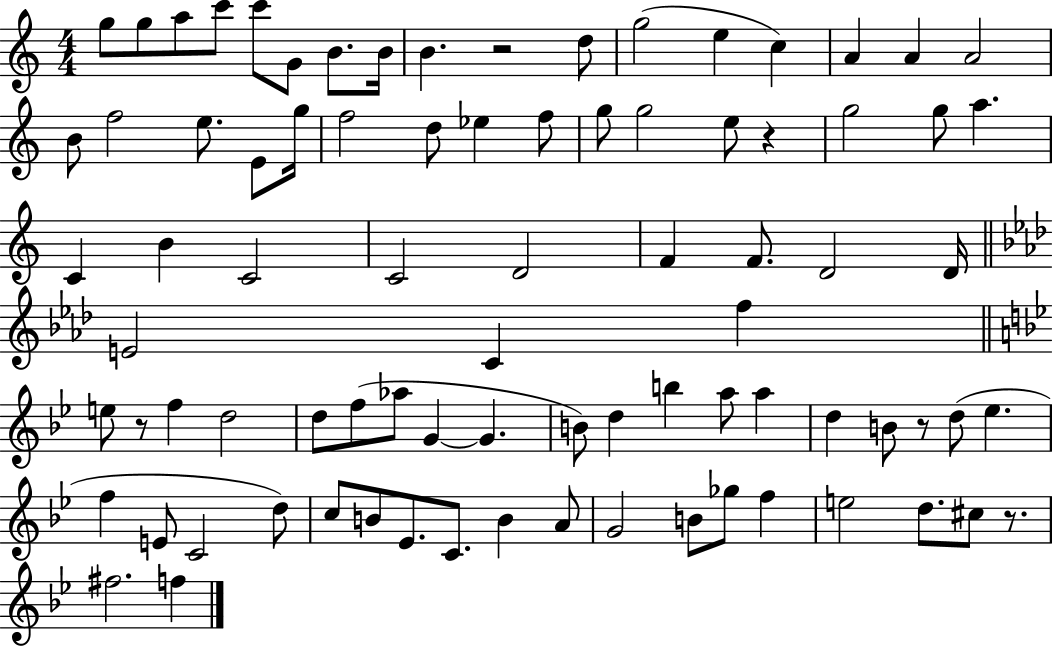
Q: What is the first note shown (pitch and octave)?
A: G5